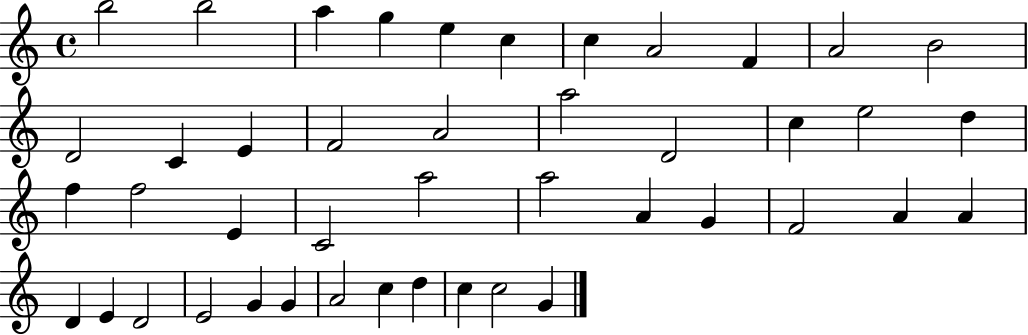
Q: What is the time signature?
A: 4/4